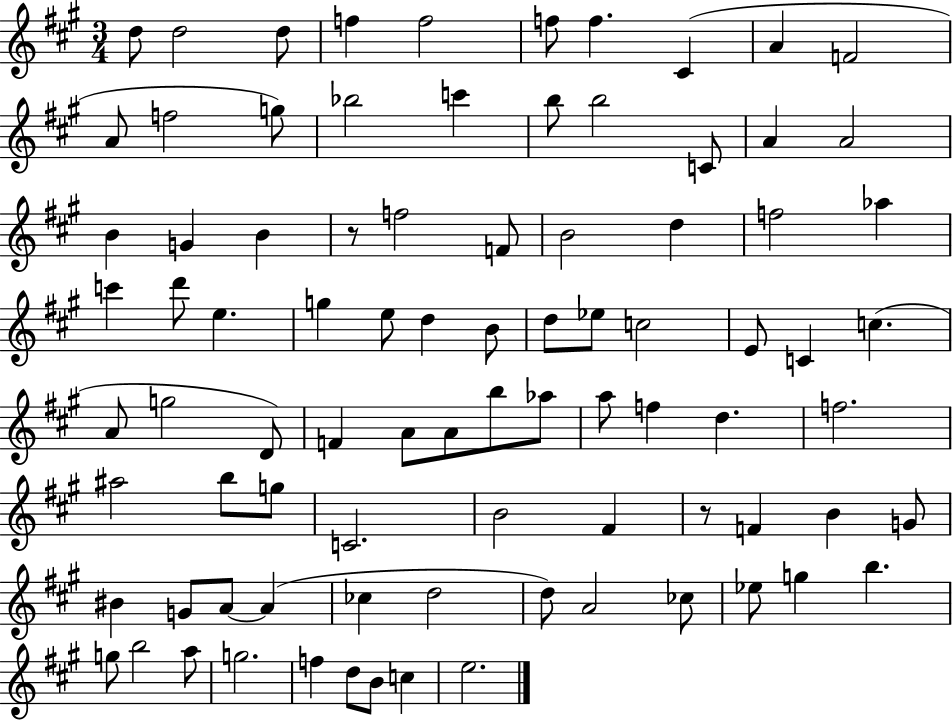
{
  \clef treble
  \numericTimeSignature
  \time 3/4
  \key a \major
  d''8 d''2 d''8 | f''4 f''2 | f''8 f''4. cis'4( | a'4 f'2 | \break a'8 f''2 g''8) | bes''2 c'''4 | b''8 b''2 c'8 | a'4 a'2 | \break b'4 g'4 b'4 | r8 f''2 f'8 | b'2 d''4 | f''2 aes''4 | \break c'''4 d'''8 e''4. | g''4 e''8 d''4 b'8 | d''8 ees''8 c''2 | e'8 c'4 c''4.( | \break a'8 g''2 d'8) | f'4 a'8 a'8 b''8 aes''8 | a''8 f''4 d''4. | f''2. | \break ais''2 b''8 g''8 | c'2. | b'2 fis'4 | r8 f'4 b'4 g'8 | \break bis'4 g'8 a'8~ a'4( | ces''4 d''2 | d''8) a'2 ces''8 | ees''8 g''4 b''4. | \break g''8 b''2 a''8 | g''2. | f''4 d''8 b'8 c''4 | e''2. | \break \bar "|."
}